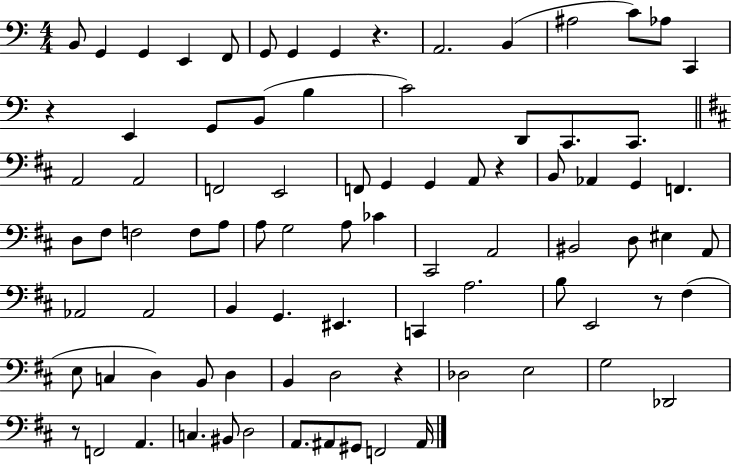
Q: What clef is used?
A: bass